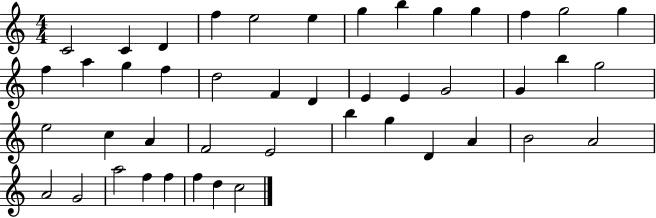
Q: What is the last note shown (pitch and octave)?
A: C5